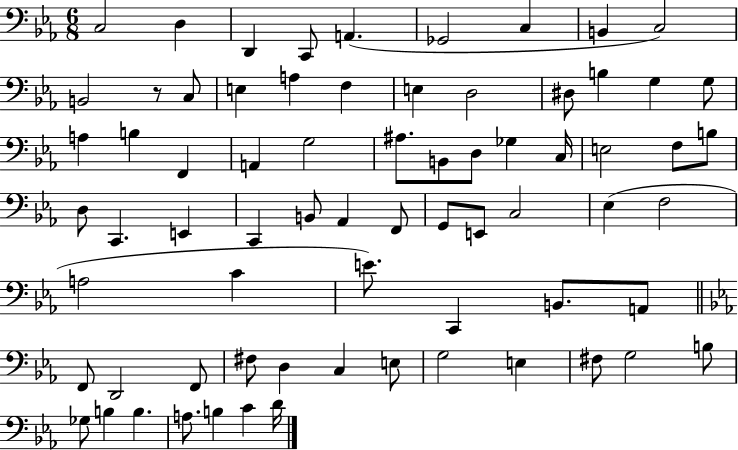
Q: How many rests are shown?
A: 1